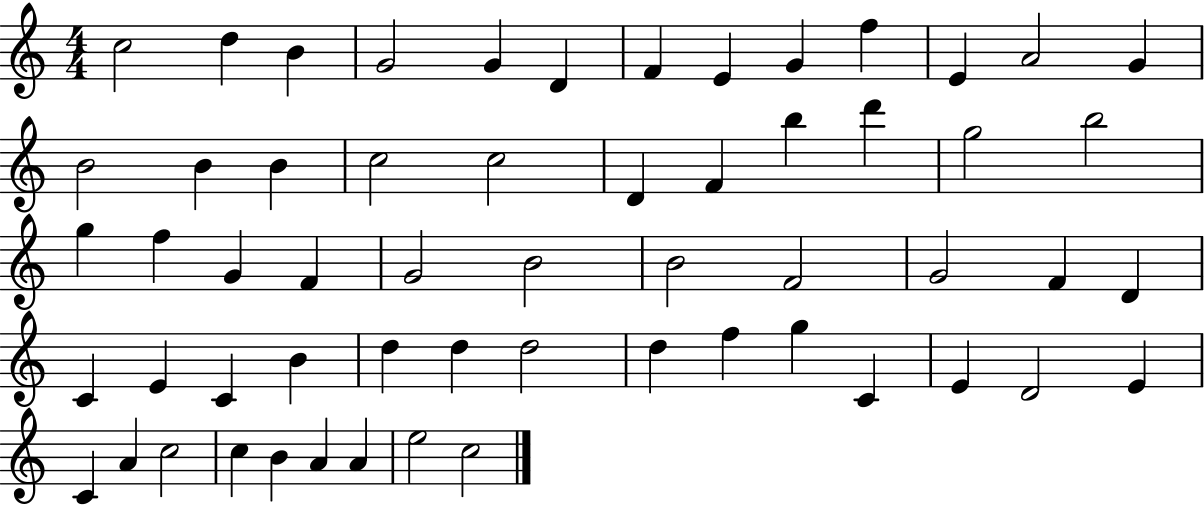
{
  \clef treble
  \numericTimeSignature
  \time 4/4
  \key c \major
  c''2 d''4 b'4 | g'2 g'4 d'4 | f'4 e'4 g'4 f''4 | e'4 a'2 g'4 | \break b'2 b'4 b'4 | c''2 c''2 | d'4 f'4 b''4 d'''4 | g''2 b''2 | \break g''4 f''4 g'4 f'4 | g'2 b'2 | b'2 f'2 | g'2 f'4 d'4 | \break c'4 e'4 c'4 b'4 | d''4 d''4 d''2 | d''4 f''4 g''4 c'4 | e'4 d'2 e'4 | \break c'4 a'4 c''2 | c''4 b'4 a'4 a'4 | e''2 c''2 | \bar "|."
}